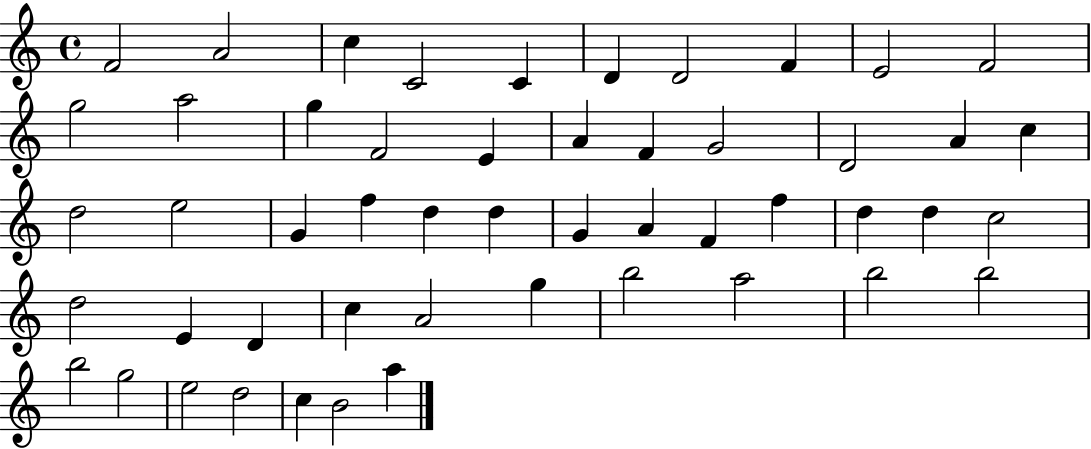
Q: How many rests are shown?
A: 0